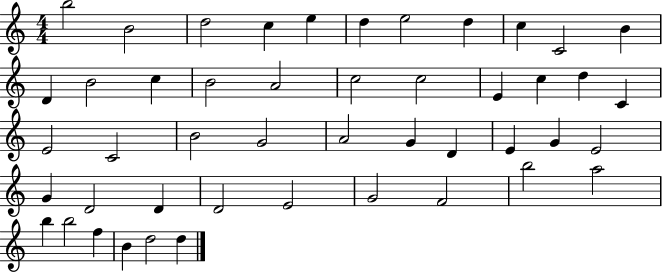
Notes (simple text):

B5/h B4/h D5/h C5/q E5/q D5/q E5/h D5/q C5/q C4/h B4/q D4/q B4/h C5/q B4/h A4/h C5/h C5/h E4/q C5/q D5/q C4/q E4/h C4/h B4/h G4/h A4/h G4/q D4/q E4/q G4/q E4/h G4/q D4/h D4/q D4/h E4/h G4/h F4/h B5/h A5/h B5/q B5/h F5/q B4/q D5/h D5/q